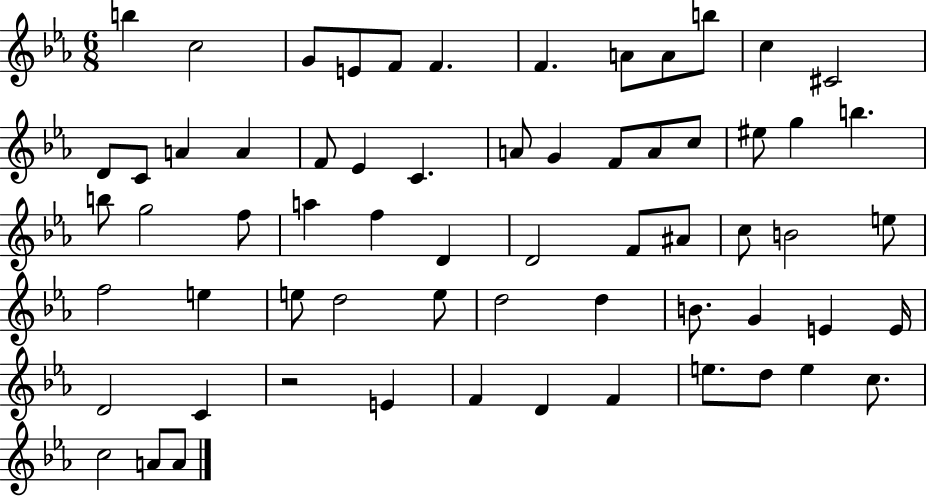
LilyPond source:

{
  \clef treble
  \numericTimeSignature
  \time 6/8
  \key ees \major
  b''4 c''2 | g'8 e'8 f'8 f'4. | f'4. a'8 a'8 b''8 | c''4 cis'2 | \break d'8 c'8 a'4 a'4 | f'8 ees'4 c'4. | a'8 g'4 f'8 a'8 c''8 | eis''8 g''4 b''4. | \break b''8 g''2 f''8 | a''4 f''4 d'4 | d'2 f'8 ais'8 | c''8 b'2 e''8 | \break f''2 e''4 | e''8 d''2 e''8 | d''2 d''4 | b'8. g'4 e'4 e'16 | \break d'2 c'4 | r2 e'4 | f'4 d'4 f'4 | e''8. d''8 e''4 c''8. | \break c''2 a'8 a'8 | \bar "|."
}